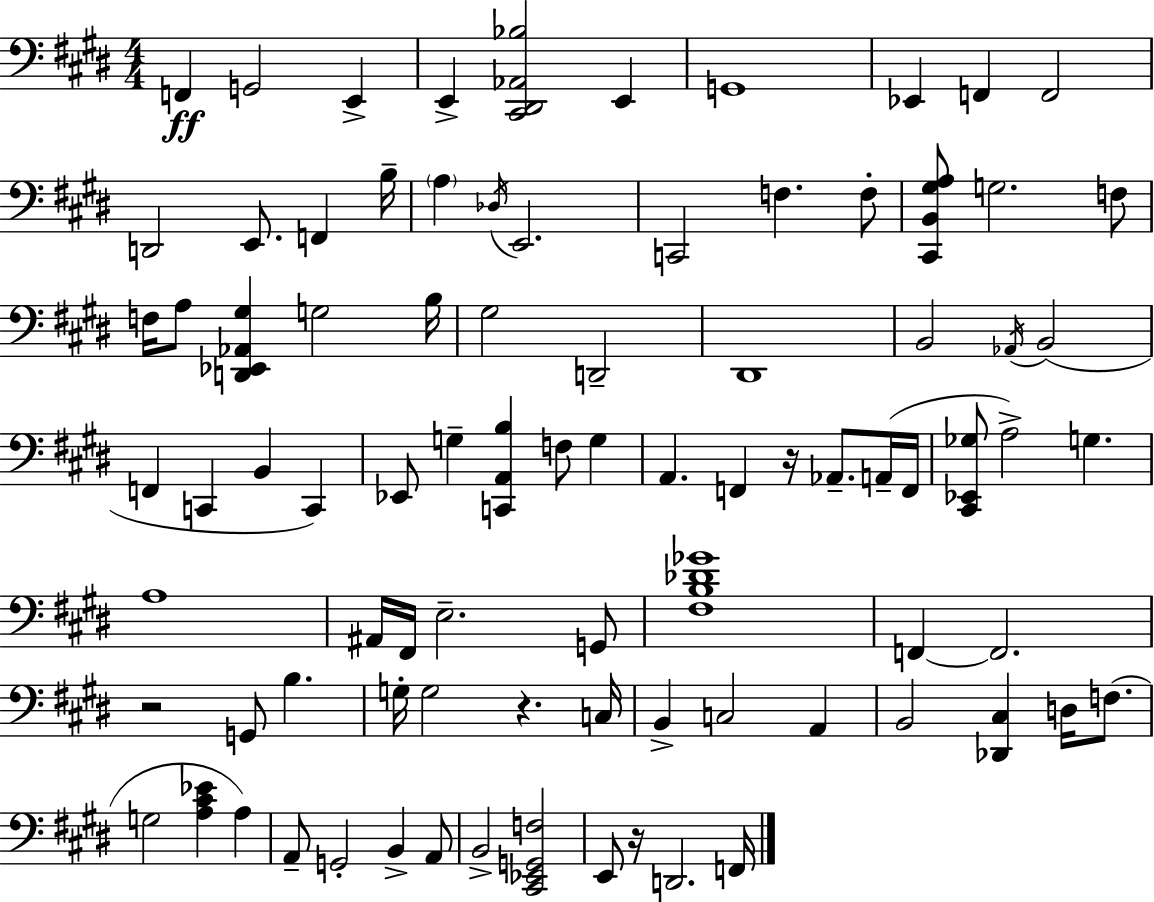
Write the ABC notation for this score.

X:1
T:
M:4/4
L:1/8
K:E clef=bass
!ff!=F,,2 =G,,4 !accent!E,,2 | !accent!E,,2 [C,,D,,_A,,_B,]4 E,,2 | =G,,8 | _E,,2 =F,,2 =F,,4 |
=D,,4 E,,3/2 =F,,2 !tenuto!B,/2 | A,2 {/_D,/2} E,,6 | =C,,4 =F,3 .=F, | [C,,B,,G,A,] =G,6 =F, |
=F,/2 A, [=D,,_E,,_A,,G,]2 =G,4 B,/2 | G,4 !tenuto!=D,,4 | D,,8 | B,,4 {/_A,,/2} (B,,4 |
=F,,2 =C,,2 B,,2 =C,,2) | _E,, !tenuto!=G,2 [=C,,A,,B,]2 =F, =G,2 | A,,3 =F,,2 z/2 !tenuto!_A,,3/2 (!tenuto!=A,,/2 =F,,/2 | [C,,_E,,_G,] !accent!A,4) =G,3 |
A,8 | ^A,,/2 F,,/2 !tenuto!E,6 =G,, | [F,B,_D_G]8 | =F,,2- =F,,6 |
z4 =G,, B,3 | .=G,/2 =G,4 z3 =C,/2 | !accent!B,,2 =C,4 A,,2 | B,,4 [_D,,C,]2 =D,/2 (=F,3/2 |
=G,4 [A,C_E]2 A,2) | !tenuto!A,, .=G,,4 !accent!B,,2 A,, | !accent!B,,4 [C,,_E,,=G,,=F,]4 | E,, z/2 =D,,6 =F,,/2 |]